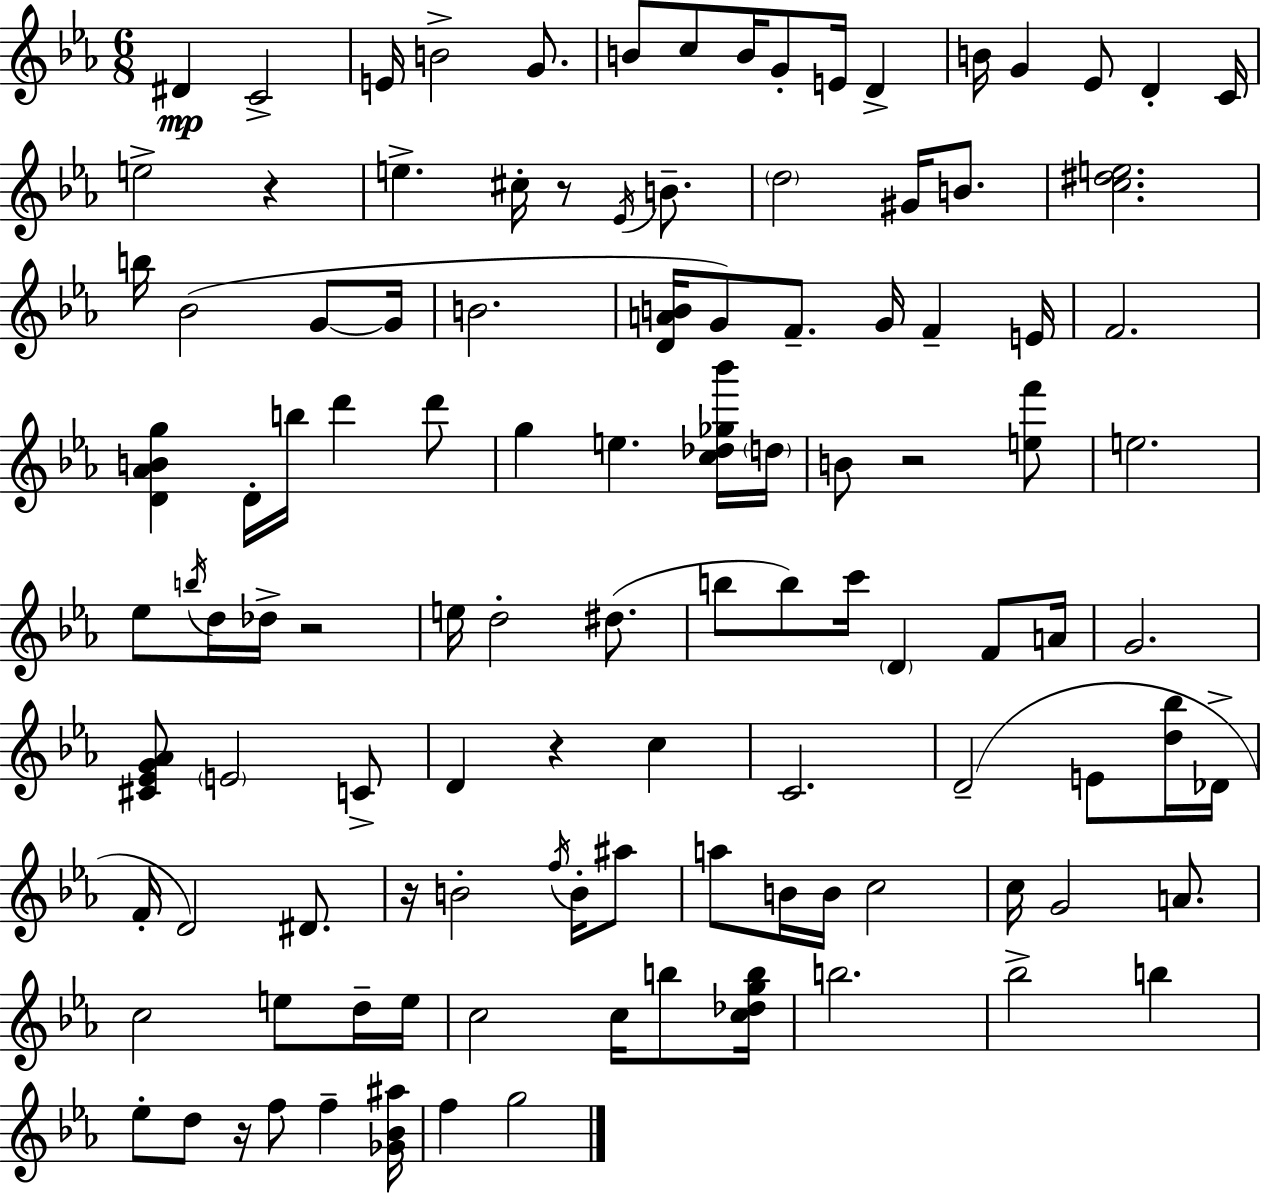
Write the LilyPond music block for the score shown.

{
  \clef treble
  \numericTimeSignature
  \time 6/8
  \key ees \major
  dis'4\mp c'2-> | e'16 b'2-> g'8. | b'8 c''8 b'16 g'8-. e'16 d'4-> | b'16 g'4 ees'8 d'4-. c'16 | \break e''2-> r4 | e''4.-> cis''16-. r8 \acciaccatura { ees'16 } b'8.-- | \parenthesize d''2 gis'16 b'8. | <c'' dis'' e''>2. | \break b''16 bes'2( g'8~ g'16 | b'2. | <d' a' b'>16 g'8) f'8.-- g'16 f'4-- e'16 | f'2. | \break <d' aes' b' g''>4 d'16-. b''16 d'''4 d'''8 | g''4 e''4. <c'' des'' ges'' bes'''>16 \parenthesize d''16 | b'8 r2 <e'' f'''>8 | e''2. | \break ees''8 \acciaccatura { b''16 } d''16 des''16-> r2 | e''16 d''2-. dis''8.( | b''8 b''8) c'''16 \parenthesize d'4 f'8 a'16 | g'2. | \break <cis' ees' g' aes'>8 \parenthesize e'2 c'8-> | d'4 r4 c''4 | c'2. | d'2--( e'8 <d'' bes''>16 des'16-> | \break f'16-. d'2) dis'8. | r16 b'2-. \acciaccatura { f''16 } b'16-. ais''8 | a''8 b'16 b'16 c''2 | c''16 g'2 a'8. | \break c''2 e''8 d''16-- e''16 | c''2 c''16 b''8 <c'' des'' g'' b''>16 | b''2. | bes''2-> b''4 | \break ees''8-. d''8 r16 f''8 f''4-- <ges' bes' ais''>16 | f''4 g''2 | \bar "|."
}